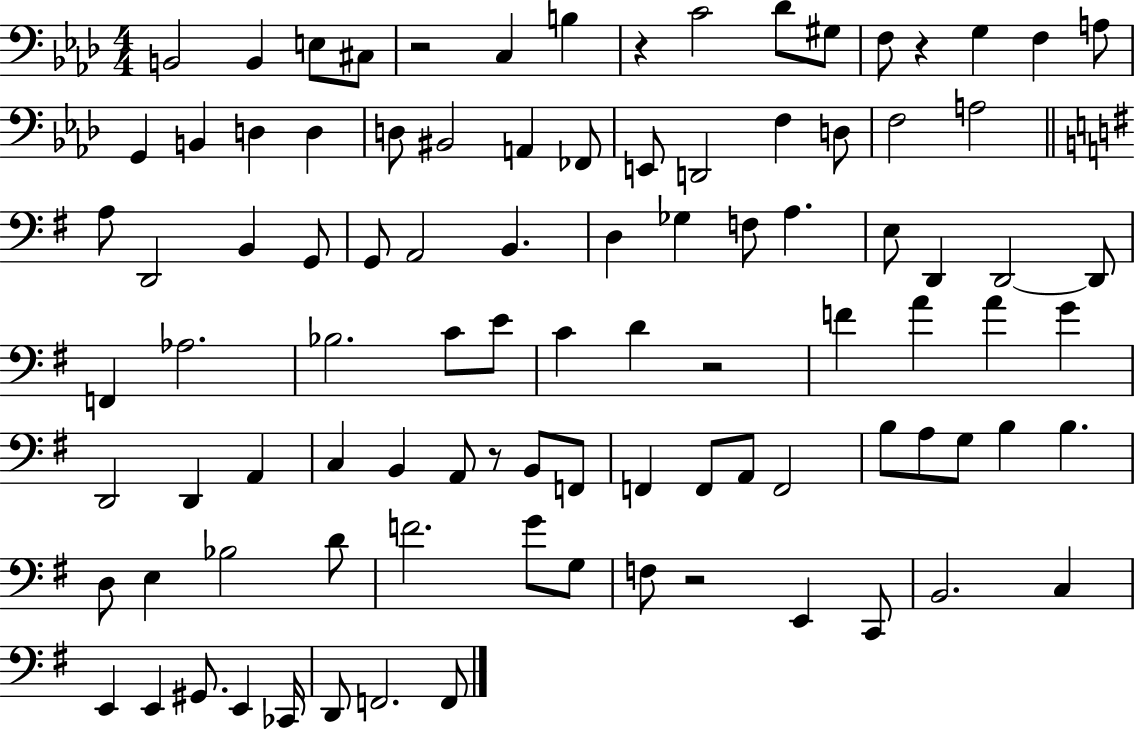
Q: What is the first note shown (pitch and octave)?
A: B2